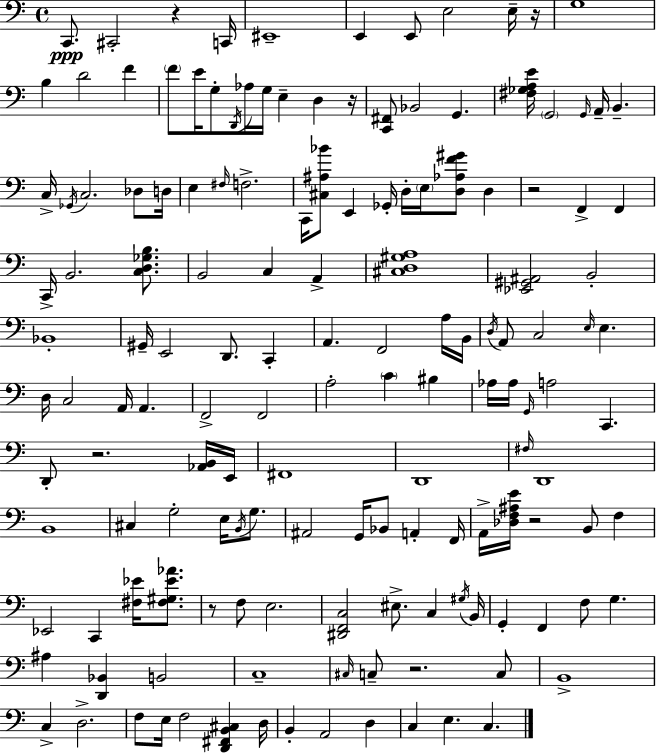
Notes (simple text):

C2/e. C#2/h R/q C2/s E#2/w E2/q E2/e E3/h E3/s R/s G3/w B3/q D4/h F4/q F4/e E4/s G3/e {D2/s} Ab3/s G3/s E3/q D3/q R/s [C2,F#2]/e Bb2/h G2/q. [F#3,Gb3,A3,E4]/s G2/h {G2/s} A2/s B2/q. C3/s {Gb2/s} C3/h. Db3/e D3/s E3/q {F#3/s} F3/h. C2/s [C#3,A#3,Bb4]/e E2/q Gb2/s D3/s E3/s [D3,Ab3,F4,G#4]/e D3/q R/h F2/q F2/q C2/s B2/h. [C3,D3,Gb3,B3]/e. B2/h C3/q A2/q [C#3,D3,G#3,A3]/w [Eb2,G#2,A#2]/h B2/h Bb2/w G#2/s E2/h D2/e. C2/q A2/q. F2/h A3/s B2/s {D3/s} A2/e C3/h {E3/s} E3/q. D3/s C3/h A2/s A2/q. F2/h F2/h A3/h C4/q B#3/q Ab3/s Ab3/s {G2/s} A3/h C2/q. D2/e R/h. [Ab2,B2]/s E2/s F#2/w D2/w {F#3/s} D2/w B2/w C#3/q G3/h E3/s {B2/s} G3/e. A#2/h G2/s Bb2/e A2/q F2/s A2/s [Db3,F3,A#3,E4]/s R/h B2/e F3/q Eb2/h C2/q [F#3,Eb4]/s [F#3,G#3,Eb4,Ab4]/e. R/e F3/e E3/h. [D#2,F2,C3]/h E#3/e. C3/q {G#3/s} B2/s G2/q F2/q F3/e G3/q. A#3/q [D2,Bb2]/q B2/h C3/w {C#3/s} C3/e R/h. C3/e B2/w C3/q D3/h. F3/e E3/s F3/h [D2,F#2,B2,C#3]/q D3/s B2/q A2/h D3/q C3/q E3/q. C3/q.